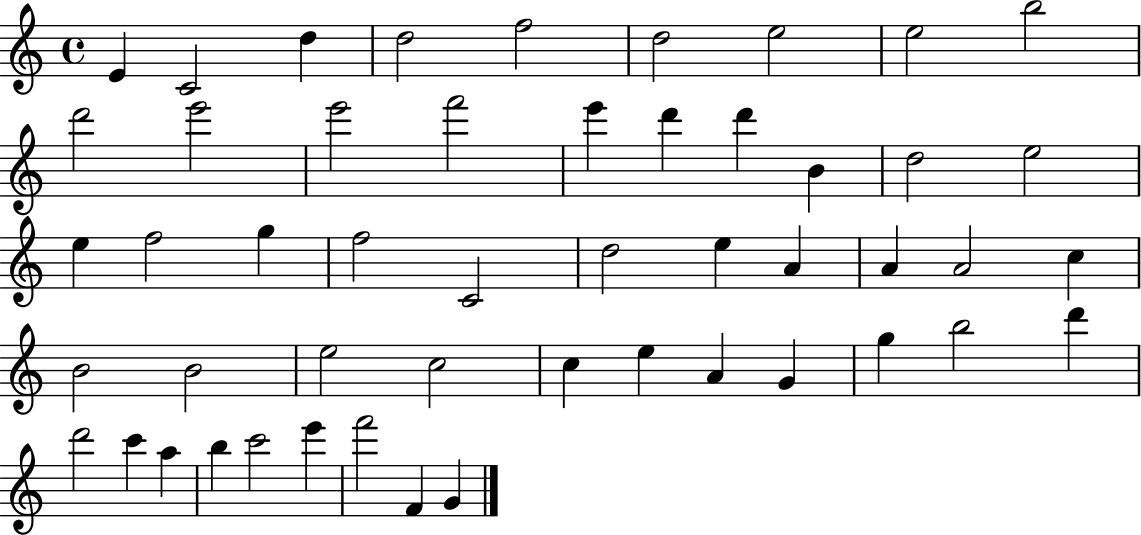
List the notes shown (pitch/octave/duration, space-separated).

E4/q C4/h D5/q D5/h F5/h D5/h E5/h E5/h B5/h D6/h E6/h E6/h F6/h E6/q D6/q D6/q B4/q D5/h E5/h E5/q F5/h G5/q F5/h C4/h D5/h E5/q A4/q A4/q A4/h C5/q B4/h B4/h E5/h C5/h C5/q E5/q A4/q G4/q G5/q B5/h D6/q D6/h C6/q A5/q B5/q C6/h E6/q F6/h F4/q G4/q